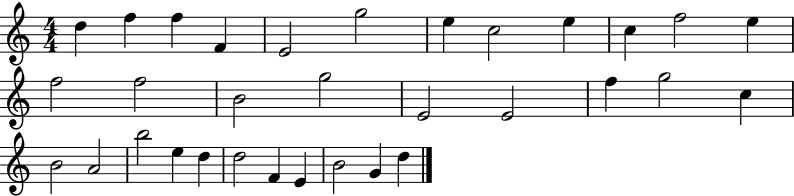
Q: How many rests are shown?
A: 0